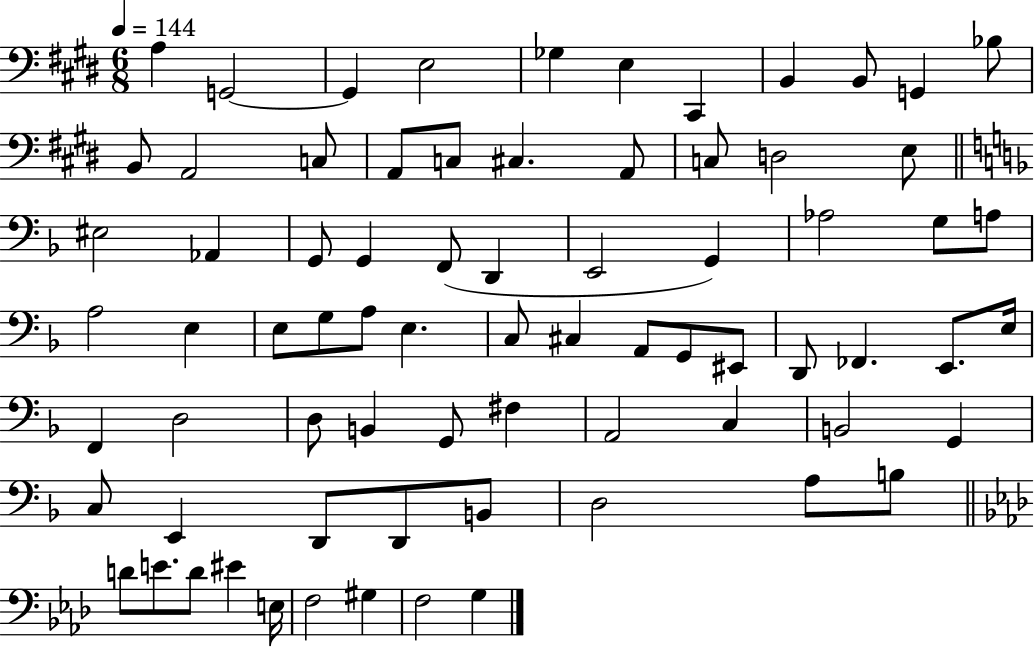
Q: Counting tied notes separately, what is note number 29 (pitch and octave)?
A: G2